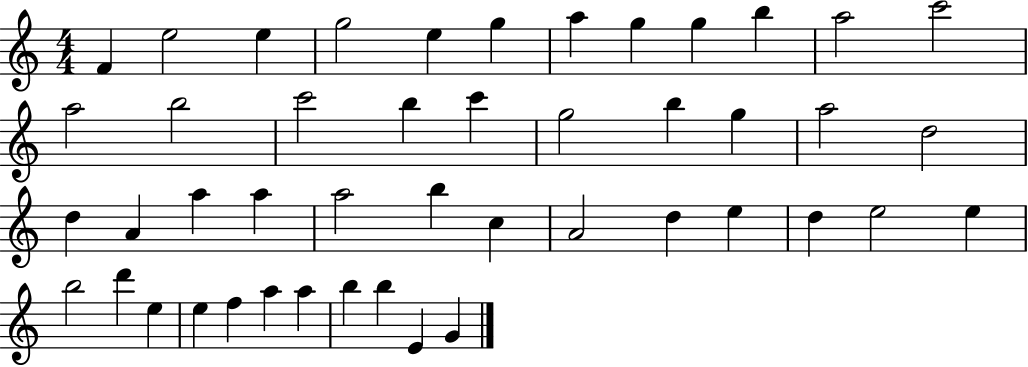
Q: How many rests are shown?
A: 0